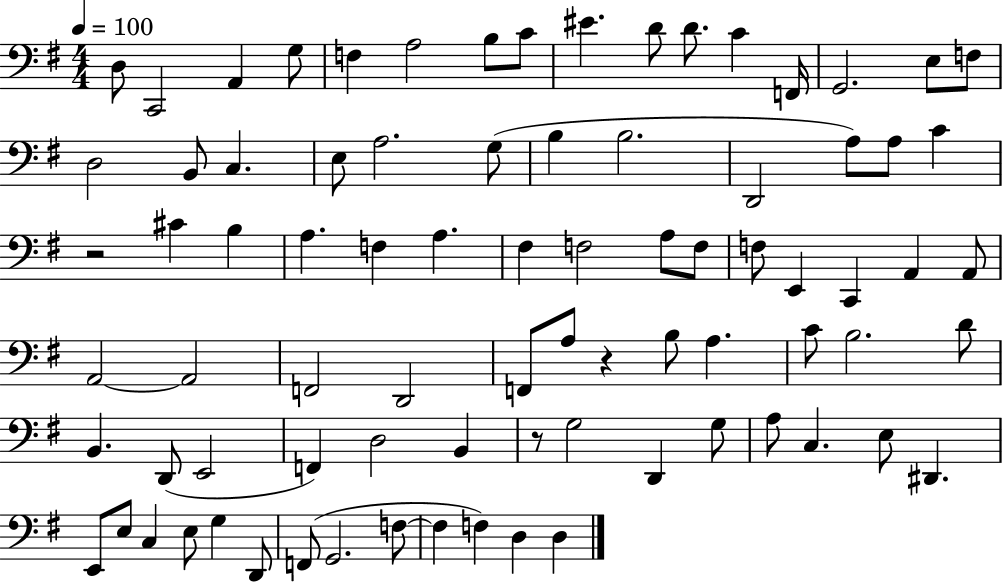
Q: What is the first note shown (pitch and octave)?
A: D3